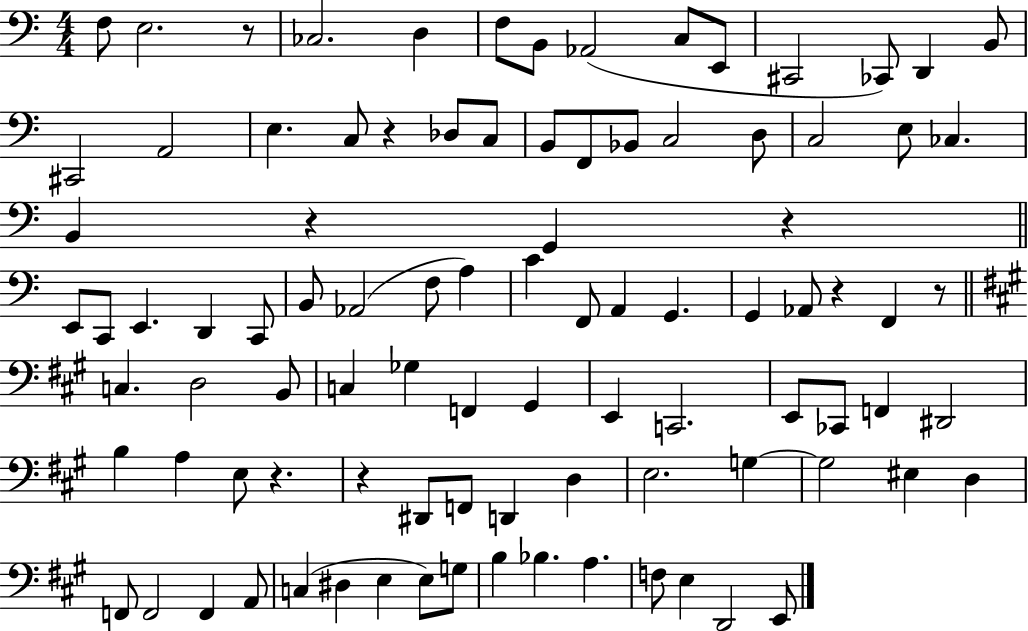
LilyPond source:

{
  \clef bass
  \numericTimeSignature
  \time 4/4
  \key c \major
  f8 e2. r8 | ces2. d4 | f8 b,8 aes,2( c8 e,8 | cis,2 ces,8) d,4 b,8 | \break cis,2 a,2 | e4. c8 r4 des8 c8 | b,8 f,8 bes,8 c2 d8 | c2 e8 ces4. | \break b,4 r4 g,4 r4 | \bar "||" \break \key a \minor e,8 c,8 e,4. d,4 c,8 | b,8 aes,2( f8 a4) | c'4 f,8 a,4 g,4. | g,4 aes,8 r4 f,4 r8 | \break \bar "||" \break \key a \major c4. d2 b,8 | c4 ges4 f,4 gis,4 | e,4 c,2. | e,8 ces,8 f,4 dis,2 | \break b4 a4 e8 r4. | r4 dis,8 f,8 d,4 d4 | e2. g4~ | g2 eis4 d4 | \break f,8 f,2 f,4 a,8 | c4( dis4 e4 e8) g8 | b4 bes4. a4. | f8 e4 d,2 e,8 | \break \bar "|."
}